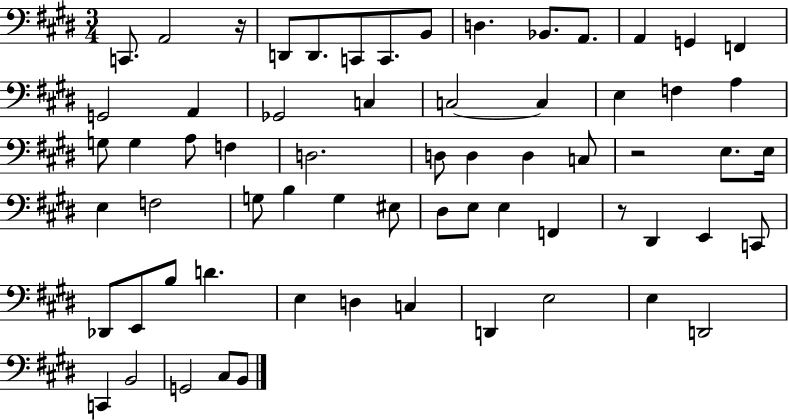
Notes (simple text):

C2/e. A2/h R/s D2/e D2/e. C2/e C2/e. B2/e D3/q. Bb2/e. A2/e. A2/q G2/q F2/q G2/h A2/q Gb2/h C3/q C3/h C3/q E3/q F3/q A3/q G3/e G3/q A3/e F3/q D3/h. D3/e D3/q D3/q C3/e R/h E3/e. E3/s E3/q F3/h G3/e B3/q G3/q E#3/e D#3/e E3/e E3/q F2/q R/e D#2/q E2/q C2/e Db2/e E2/e B3/e D4/q. E3/q D3/q C3/q D2/q E3/h E3/q D2/h C2/q B2/h G2/h C#3/e B2/e